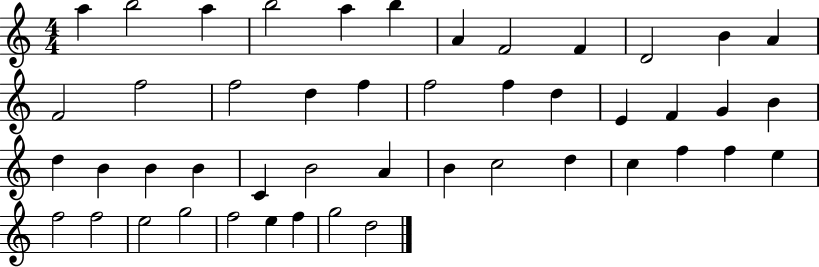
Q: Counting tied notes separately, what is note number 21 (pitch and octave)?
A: E4